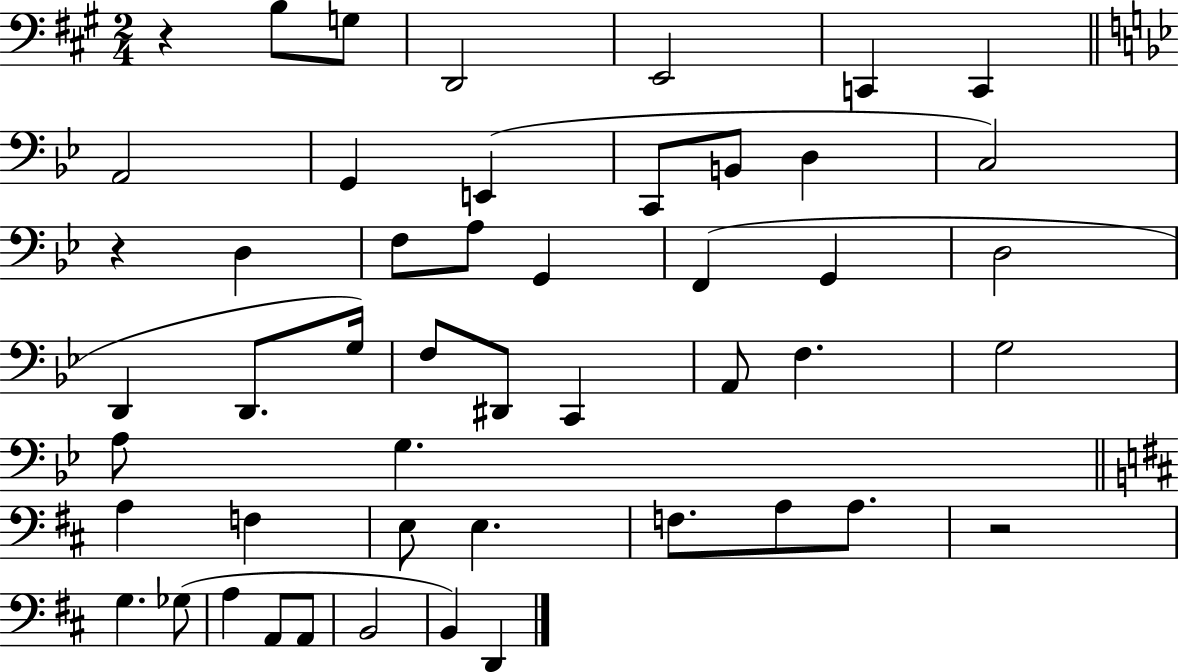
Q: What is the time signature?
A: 2/4